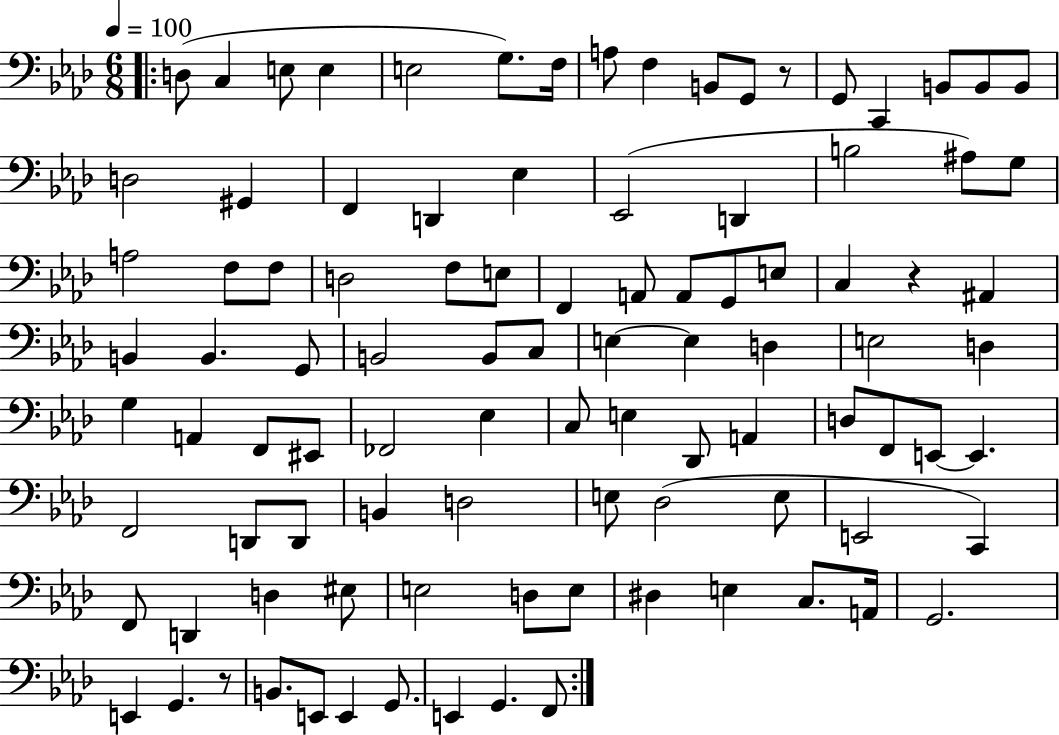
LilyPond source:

{
  \clef bass
  \numericTimeSignature
  \time 6/8
  \key aes \major
  \tempo 4 = 100
  \repeat volta 2 { \bar ".|:" d8( c4 e8 e4 | e2 g8.) f16 | a8 f4 b,8 g,8 r8 | g,8 c,4 b,8 b,8 b,8 | \break d2 gis,4 | f,4 d,4 ees4 | ees,2( d,4 | b2 ais8) g8 | \break a2 f8 f8 | d2 f8 e8 | f,4 a,8 a,8 g,8 e8 | c4 r4 ais,4 | \break b,4 b,4. g,8 | b,2 b,8 c8 | e4~ e4 d4 | e2 d4 | \break g4 a,4 f,8 eis,8 | fes,2 ees4 | c8 e4 des,8 a,4 | d8 f,8 e,8~ e,4. | \break f,2 d,8 d,8 | b,4 d2 | e8 des2( e8 | e,2 c,4) | \break f,8 d,4 d4 eis8 | e2 d8 e8 | dis4 e4 c8. a,16 | g,2. | \break e,4 g,4. r8 | b,8. e,8 e,4 g,8. | e,4 g,4. f,8 | }
}